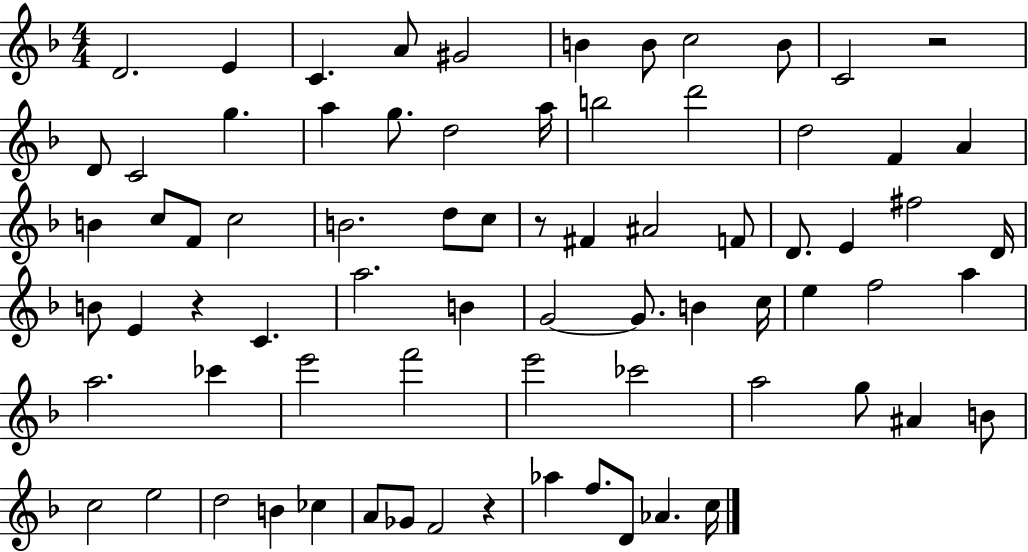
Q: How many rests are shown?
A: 4